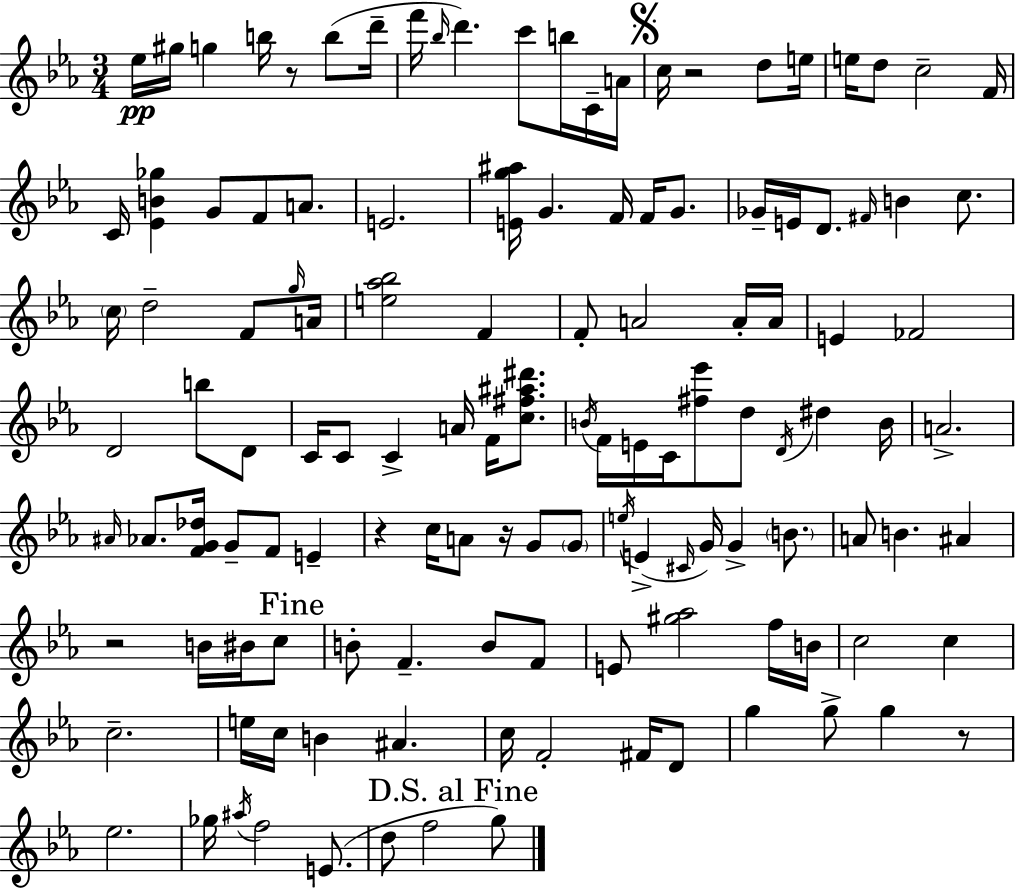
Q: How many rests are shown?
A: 6